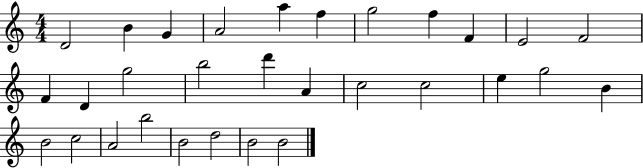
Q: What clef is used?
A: treble